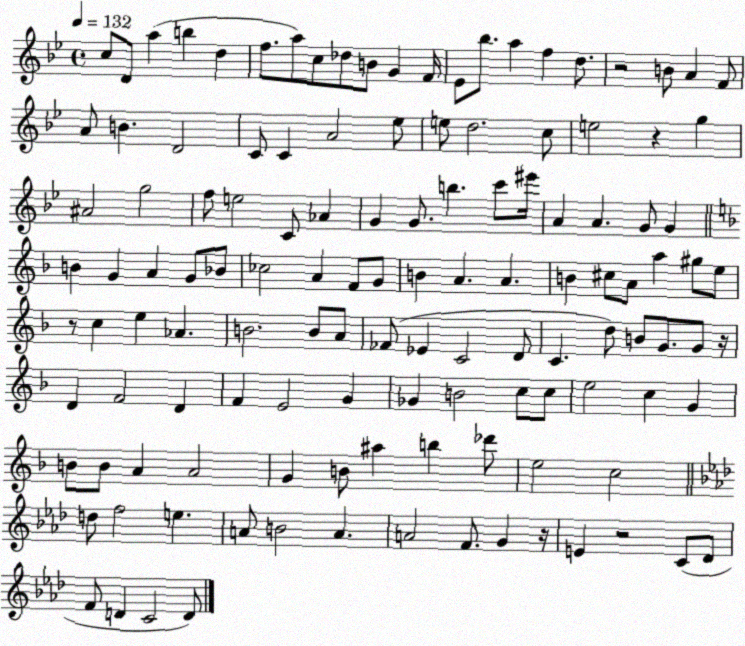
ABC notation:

X:1
T:
M:C
L:1/8
Q:1/4=132
K:Bb
c D (a2 =b2 d2 | f3/2 a) c _d =B G2 F/2 | E b3/2 a2 f2 d3/2 | z4 =B A2 F |
A =B3 D4 | C C2 A4 e | =e d6 c | =e4 z2 g2 |
^A4 g4 | f =e4 C _A2 | G2 G3/2 =b3 c' ^e'/2 | A2 A3 G G2 ||
K:F
=B2 G2 A2 G _B | _c4 A2 F G | =B2 A3 A3 | =B2 ^c A a2 ^g e |
z c2 e2 _A3 | =B6 =B A | (_F _E2 C4 D | C3 d) =B G3/2 G z/2 |
D2 F4 D2 | F2 E4 G2 | _G2 =B4 c c | e4 c2 G2 |
=B =B A2 A4 | G2 =B ^a2 =b2 _d' | e4 c4 ||
K:Fm
=d f4 =e3 | =A =B4 =A3 | =A4 F3/2 G2 z/2 | =E2 z4 (C D |
F =D2 C4 =D) |]